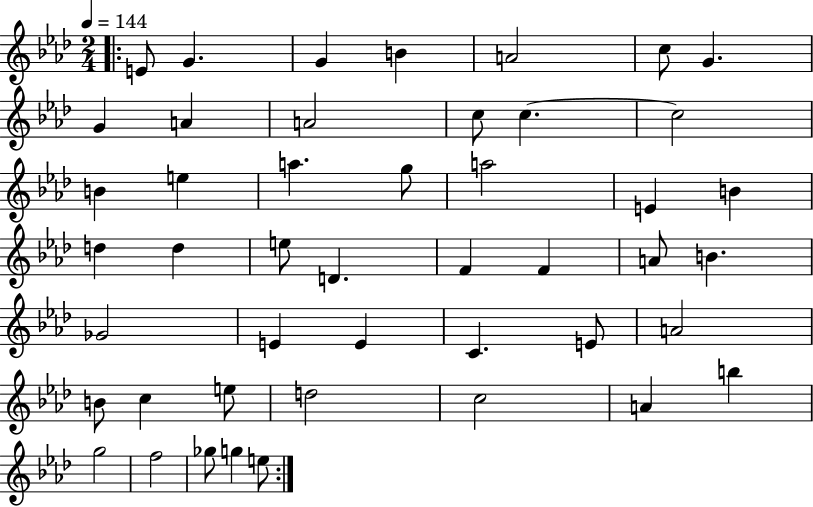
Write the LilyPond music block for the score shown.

{
  \clef treble
  \numericTimeSignature
  \time 2/4
  \key aes \major
  \tempo 4 = 144
  \repeat volta 2 { \bar ".|:" e'8 g'4. | g'4 b'4 | a'2 | c''8 g'4. | \break g'4 a'4 | a'2 | c''8 c''4.~ | c''2 | \break b'4 e''4 | a''4. g''8 | a''2 | e'4 b'4 | \break d''4 d''4 | e''8 d'4. | f'4 f'4 | a'8 b'4. | \break ges'2 | e'4 e'4 | c'4. e'8 | a'2 | \break b'8 c''4 e''8 | d''2 | c''2 | a'4 b''4 | \break g''2 | f''2 | ges''8 g''4 e''8 | }
}